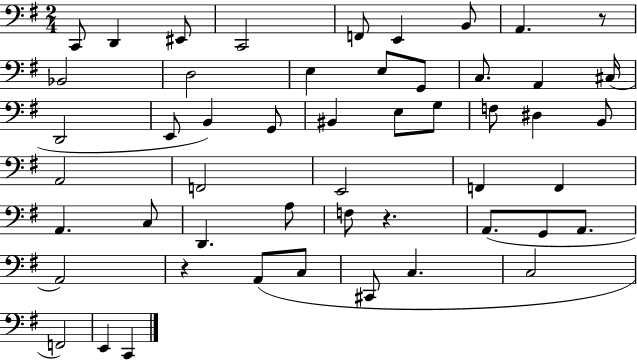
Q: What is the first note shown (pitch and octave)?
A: C2